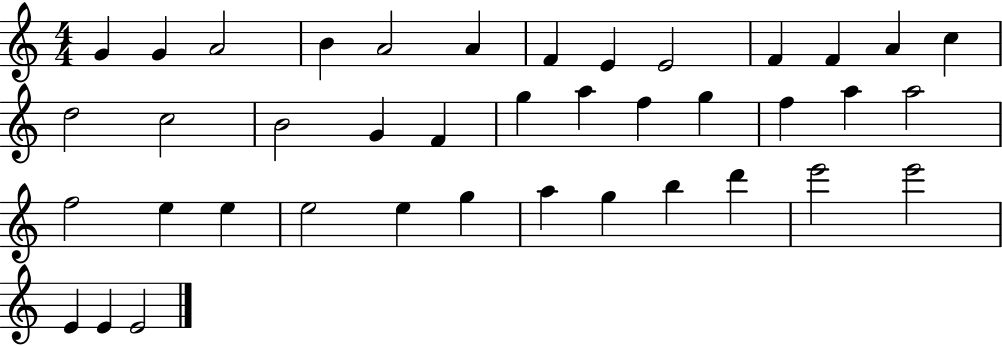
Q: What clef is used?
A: treble